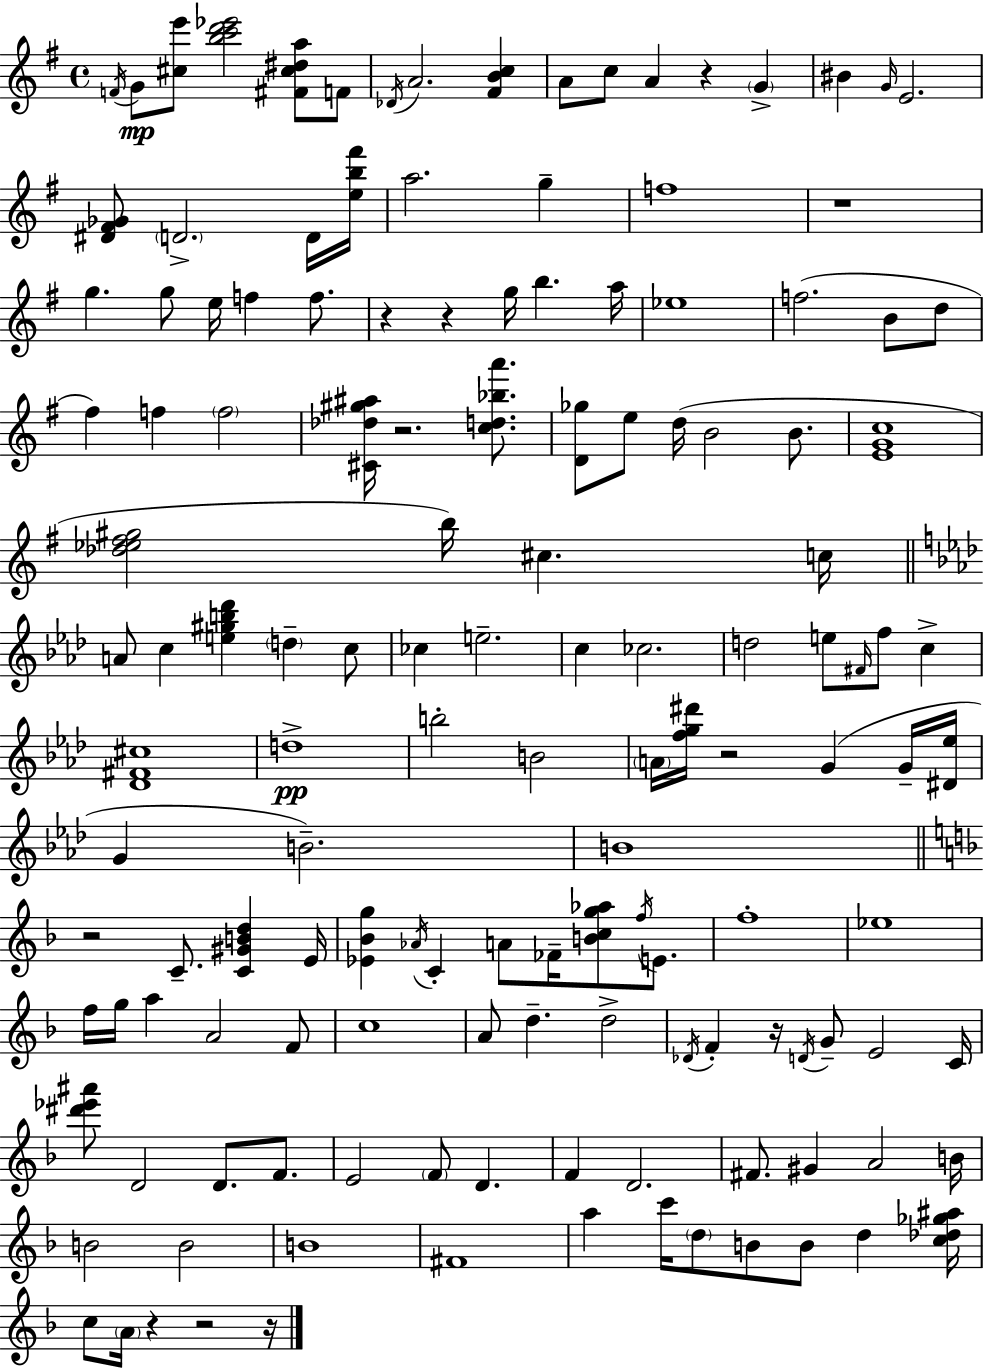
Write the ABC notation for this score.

X:1
T:
M:C
L:1/8
K:Em
{/=F/2} !mp!G [^ce'] [b=c'd'_e']4 [^F^c^da] =F | {/_D/2} A6 [FBc]2 | A c A2 z2 !accent!G2 | ^B2 {G/2} E6 |
[^DF_G] !accent!=D6 =D/2 [ebf']/2 | a6 !tenuto!g2 | =f8 | z8 |
g3 g e/2 =f2 =f3/2 | z2 z2 g/2 b3 a/2 | _e8 | (=f6 B d |
f2) =f2 =f4 | [^C_d^g^a]/2 z6 [=c=d_b=a']3/2 | [D_g] e (d/2 B4 B3/2 | [EGc]8 |
[_d_ef^g]4 b/2) ^c3 =c/2 ||
K:Fm
=A c2 [=e^g=bd']2 !tenuto!=d2 c | _c2 !tenuto!=e6 | c2 _c6 | =d4 =e {^F/2} =f !accent!c2 |
[D^F^c]8 | !pp!!accent!=d8 | .=b4 =B4 | =A/2 [fg^d']/2 z4 (G2 !tenuto!G/2 [^De]/2 |
G2 !tenuto!=B6) | =B8 ||
K:F
z4 !tenuto!C3/2 [C^G=Bd]2 E/2 | [_EBg]2 {/_A/2} .C2 =A !tenuto!_F/2 [=Bcg_a] {/=f/2} =E3/2 | .f8 | _e8 |
f/2 g/2 a2 A4 F | c8 | A !tenuto!d3 !accent!d4 | {/_D/2} .F2 z/2 {/=D/2} !tenuto!G E4 C/2 |
[^d'_e'^a'] =D4 =D3/2 F3/2 | E4 F D3 | F2 D6 | ^F3/2 ^G2 A4 =B/2 |
=B4 =B4 | =B8 | ^F8 | a2 c'/2 d =B =B d2 [c_d_g^a]/2 |
c A/2 z2 z4 z/2 |]